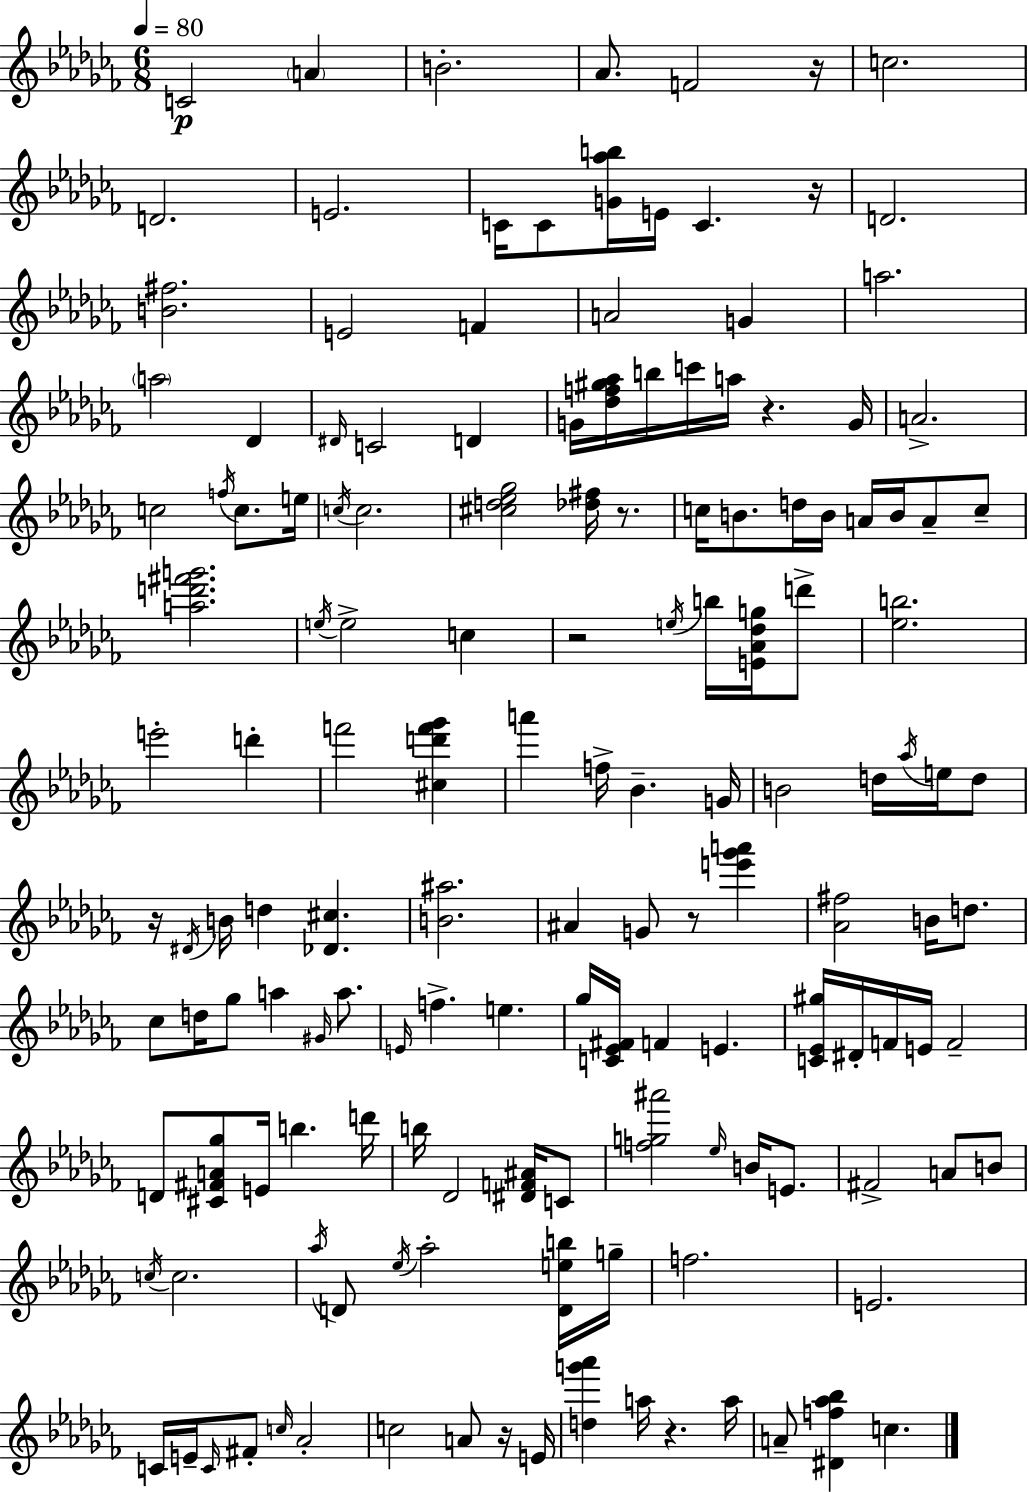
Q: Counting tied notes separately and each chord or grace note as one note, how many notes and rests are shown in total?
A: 149